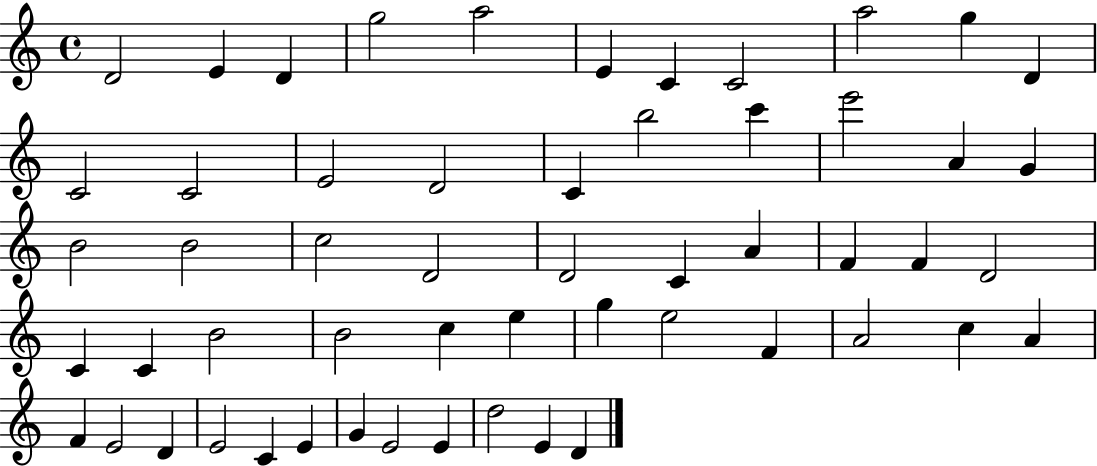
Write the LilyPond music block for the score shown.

{
  \clef treble
  \time 4/4
  \defaultTimeSignature
  \key c \major
  d'2 e'4 d'4 | g''2 a''2 | e'4 c'4 c'2 | a''2 g''4 d'4 | \break c'2 c'2 | e'2 d'2 | c'4 b''2 c'''4 | e'''2 a'4 g'4 | \break b'2 b'2 | c''2 d'2 | d'2 c'4 a'4 | f'4 f'4 d'2 | \break c'4 c'4 b'2 | b'2 c''4 e''4 | g''4 e''2 f'4 | a'2 c''4 a'4 | \break f'4 e'2 d'4 | e'2 c'4 e'4 | g'4 e'2 e'4 | d''2 e'4 d'4 | \break \bar "|."
}